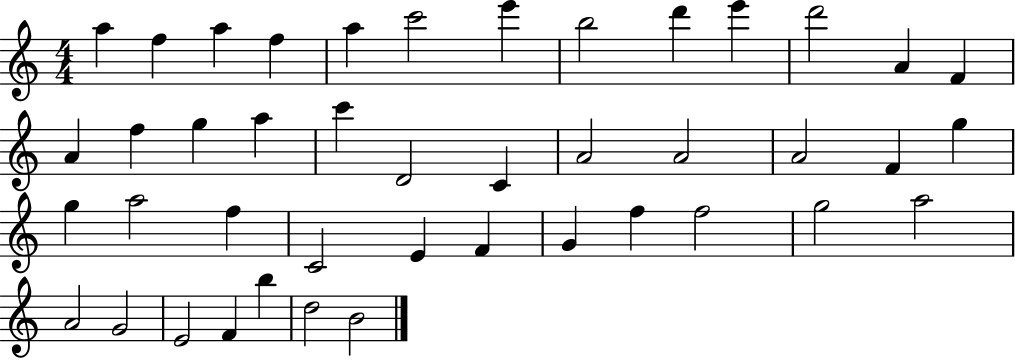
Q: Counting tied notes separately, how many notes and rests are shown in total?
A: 43